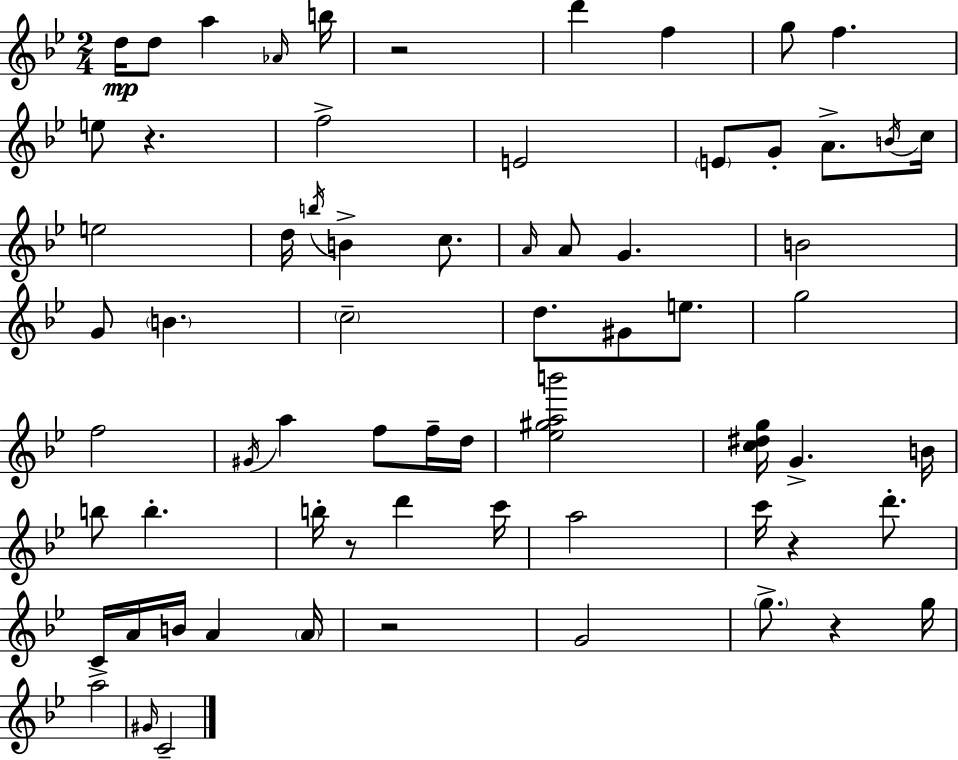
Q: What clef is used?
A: treble